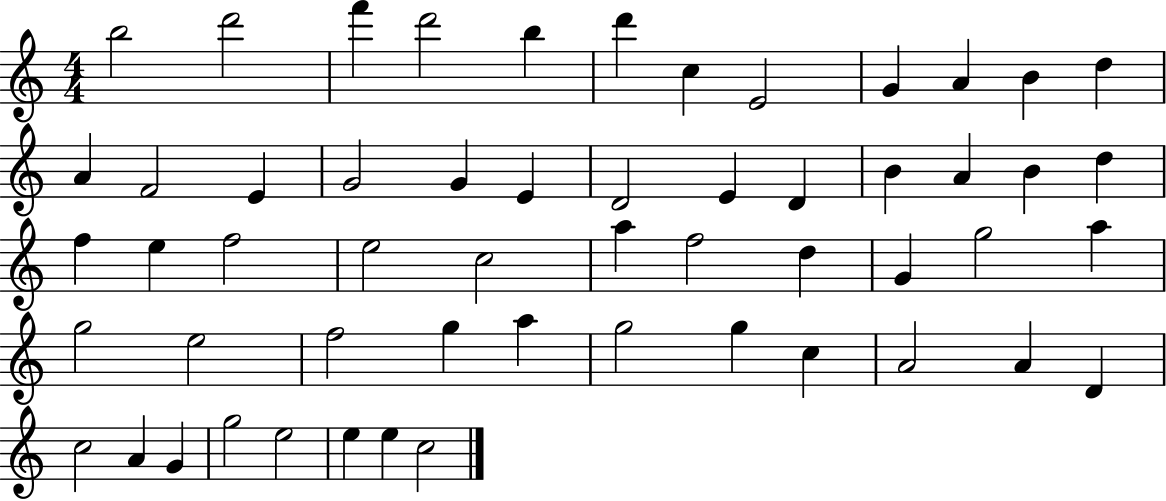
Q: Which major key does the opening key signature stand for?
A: C major